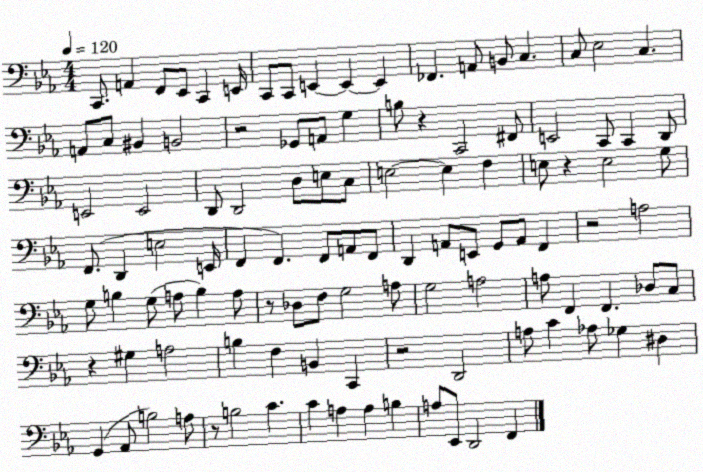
X:1
T:
M:4/4
L:1/8
Q:1/4=120
K:Eb clef=bass
C,,3/2 =A,,2 F,, E,, C,,2 =E,,/2 | C,, C,, =E,,2- =E,,2- =E,,2 | _F,,3 =A,, =B,, C,3 | C, E,4 C,3 |
=A,, C, ^B,,2 =B,,4 | z4 _G,, =A,, =G,2 | =B, z2 C,,4 ^F,, | =E,,4 C,, C,,2 D,, |
=E,,4 =E,,4 | D,, D,,4 D, =E, C, | =E,4- =E,2 F,2 | =E, z2 =E,4 G, |
(F,,3/2 D,,2 =E,4 =E,,/2 | F,,2 F,,3) F,, =A,, F,, | D,,2 =A,, =E,, G,, =A,, F,,2 | z4 =A,4 |
G, =B,2 (G, =A, =B,2) =A, | z _D, F, G,4 =A, | G,4 =A,4 | =A, F,,2 F,,3 _D, C, |
z2 ^G,2 =A,4 | =B,2 F,2 =B,,2 C,,2 | z4 D,,4 | =A, C2 _A, _G,2 ^D,2 |
(G,,2 A,, =B,4) =A, | z =B,4 C3 | C2 =A,2 =A,2 =B,2 | =A, E,, D,,4 F,,2 |]